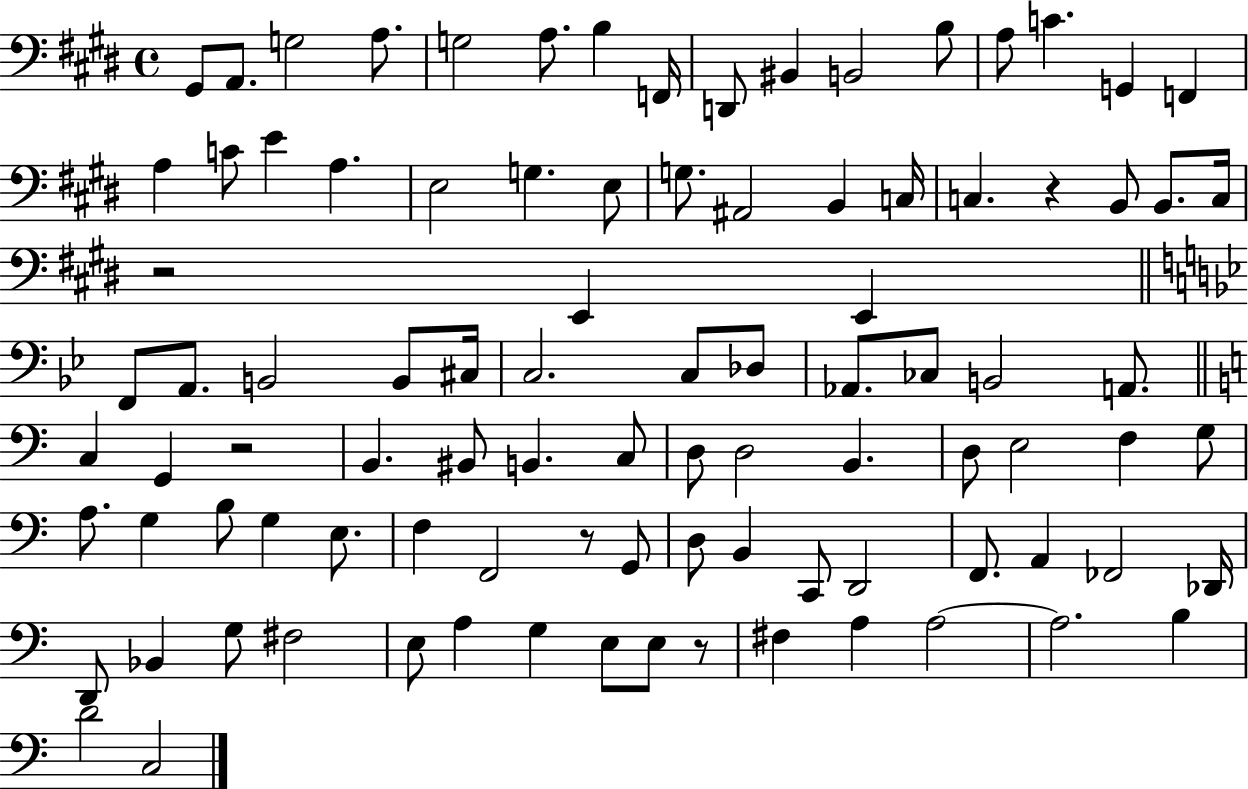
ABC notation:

X:1
T:
M:C
L:1/8
K:E clef=bass
G,, A,,3/2 =G,4 A,3/2 | =G,4 A,3/2 B,2 =F,,/2 | =D,, ^B,,2 =B,,4 =B, | A, =C3 =G,,2 =F,,2 |
A,2 =C E2 A,3 | E,4 =G,3 E, | =G,3/2 ^A,,4 B,,2 =C,/2 | =C,3 z2 B,, B,,3/2 =C,/2 |
z4 E,,2 E,,2 ||
K:Bb clef=bass
F,, A,,3/2 =B,,4 =B,, ^C,/2 | C,6 C, _D, | _A,,3/2 _C, =B,,4 =A,,3/2 ||
K:C clef=bass
C,2 G,,2 z4 | B,,3 ^B,, =B,,3 C, | D, D,4 B,,3 | D, E,4 F,2 G, |
A,3/2 G,2 B, G,2 E,3/2 | F,2 F,,4 z G,, | D, B,,2 C,, D,,4 | F,,3/2 A,,2 _F,,4 _D,,/2 |
D,, _B,,2 G, ^F,4 | E, A,2 G,2 E, E, z | ^F,2 A,2 A,4- | A,6 B,2 |
D4 C,4 |]